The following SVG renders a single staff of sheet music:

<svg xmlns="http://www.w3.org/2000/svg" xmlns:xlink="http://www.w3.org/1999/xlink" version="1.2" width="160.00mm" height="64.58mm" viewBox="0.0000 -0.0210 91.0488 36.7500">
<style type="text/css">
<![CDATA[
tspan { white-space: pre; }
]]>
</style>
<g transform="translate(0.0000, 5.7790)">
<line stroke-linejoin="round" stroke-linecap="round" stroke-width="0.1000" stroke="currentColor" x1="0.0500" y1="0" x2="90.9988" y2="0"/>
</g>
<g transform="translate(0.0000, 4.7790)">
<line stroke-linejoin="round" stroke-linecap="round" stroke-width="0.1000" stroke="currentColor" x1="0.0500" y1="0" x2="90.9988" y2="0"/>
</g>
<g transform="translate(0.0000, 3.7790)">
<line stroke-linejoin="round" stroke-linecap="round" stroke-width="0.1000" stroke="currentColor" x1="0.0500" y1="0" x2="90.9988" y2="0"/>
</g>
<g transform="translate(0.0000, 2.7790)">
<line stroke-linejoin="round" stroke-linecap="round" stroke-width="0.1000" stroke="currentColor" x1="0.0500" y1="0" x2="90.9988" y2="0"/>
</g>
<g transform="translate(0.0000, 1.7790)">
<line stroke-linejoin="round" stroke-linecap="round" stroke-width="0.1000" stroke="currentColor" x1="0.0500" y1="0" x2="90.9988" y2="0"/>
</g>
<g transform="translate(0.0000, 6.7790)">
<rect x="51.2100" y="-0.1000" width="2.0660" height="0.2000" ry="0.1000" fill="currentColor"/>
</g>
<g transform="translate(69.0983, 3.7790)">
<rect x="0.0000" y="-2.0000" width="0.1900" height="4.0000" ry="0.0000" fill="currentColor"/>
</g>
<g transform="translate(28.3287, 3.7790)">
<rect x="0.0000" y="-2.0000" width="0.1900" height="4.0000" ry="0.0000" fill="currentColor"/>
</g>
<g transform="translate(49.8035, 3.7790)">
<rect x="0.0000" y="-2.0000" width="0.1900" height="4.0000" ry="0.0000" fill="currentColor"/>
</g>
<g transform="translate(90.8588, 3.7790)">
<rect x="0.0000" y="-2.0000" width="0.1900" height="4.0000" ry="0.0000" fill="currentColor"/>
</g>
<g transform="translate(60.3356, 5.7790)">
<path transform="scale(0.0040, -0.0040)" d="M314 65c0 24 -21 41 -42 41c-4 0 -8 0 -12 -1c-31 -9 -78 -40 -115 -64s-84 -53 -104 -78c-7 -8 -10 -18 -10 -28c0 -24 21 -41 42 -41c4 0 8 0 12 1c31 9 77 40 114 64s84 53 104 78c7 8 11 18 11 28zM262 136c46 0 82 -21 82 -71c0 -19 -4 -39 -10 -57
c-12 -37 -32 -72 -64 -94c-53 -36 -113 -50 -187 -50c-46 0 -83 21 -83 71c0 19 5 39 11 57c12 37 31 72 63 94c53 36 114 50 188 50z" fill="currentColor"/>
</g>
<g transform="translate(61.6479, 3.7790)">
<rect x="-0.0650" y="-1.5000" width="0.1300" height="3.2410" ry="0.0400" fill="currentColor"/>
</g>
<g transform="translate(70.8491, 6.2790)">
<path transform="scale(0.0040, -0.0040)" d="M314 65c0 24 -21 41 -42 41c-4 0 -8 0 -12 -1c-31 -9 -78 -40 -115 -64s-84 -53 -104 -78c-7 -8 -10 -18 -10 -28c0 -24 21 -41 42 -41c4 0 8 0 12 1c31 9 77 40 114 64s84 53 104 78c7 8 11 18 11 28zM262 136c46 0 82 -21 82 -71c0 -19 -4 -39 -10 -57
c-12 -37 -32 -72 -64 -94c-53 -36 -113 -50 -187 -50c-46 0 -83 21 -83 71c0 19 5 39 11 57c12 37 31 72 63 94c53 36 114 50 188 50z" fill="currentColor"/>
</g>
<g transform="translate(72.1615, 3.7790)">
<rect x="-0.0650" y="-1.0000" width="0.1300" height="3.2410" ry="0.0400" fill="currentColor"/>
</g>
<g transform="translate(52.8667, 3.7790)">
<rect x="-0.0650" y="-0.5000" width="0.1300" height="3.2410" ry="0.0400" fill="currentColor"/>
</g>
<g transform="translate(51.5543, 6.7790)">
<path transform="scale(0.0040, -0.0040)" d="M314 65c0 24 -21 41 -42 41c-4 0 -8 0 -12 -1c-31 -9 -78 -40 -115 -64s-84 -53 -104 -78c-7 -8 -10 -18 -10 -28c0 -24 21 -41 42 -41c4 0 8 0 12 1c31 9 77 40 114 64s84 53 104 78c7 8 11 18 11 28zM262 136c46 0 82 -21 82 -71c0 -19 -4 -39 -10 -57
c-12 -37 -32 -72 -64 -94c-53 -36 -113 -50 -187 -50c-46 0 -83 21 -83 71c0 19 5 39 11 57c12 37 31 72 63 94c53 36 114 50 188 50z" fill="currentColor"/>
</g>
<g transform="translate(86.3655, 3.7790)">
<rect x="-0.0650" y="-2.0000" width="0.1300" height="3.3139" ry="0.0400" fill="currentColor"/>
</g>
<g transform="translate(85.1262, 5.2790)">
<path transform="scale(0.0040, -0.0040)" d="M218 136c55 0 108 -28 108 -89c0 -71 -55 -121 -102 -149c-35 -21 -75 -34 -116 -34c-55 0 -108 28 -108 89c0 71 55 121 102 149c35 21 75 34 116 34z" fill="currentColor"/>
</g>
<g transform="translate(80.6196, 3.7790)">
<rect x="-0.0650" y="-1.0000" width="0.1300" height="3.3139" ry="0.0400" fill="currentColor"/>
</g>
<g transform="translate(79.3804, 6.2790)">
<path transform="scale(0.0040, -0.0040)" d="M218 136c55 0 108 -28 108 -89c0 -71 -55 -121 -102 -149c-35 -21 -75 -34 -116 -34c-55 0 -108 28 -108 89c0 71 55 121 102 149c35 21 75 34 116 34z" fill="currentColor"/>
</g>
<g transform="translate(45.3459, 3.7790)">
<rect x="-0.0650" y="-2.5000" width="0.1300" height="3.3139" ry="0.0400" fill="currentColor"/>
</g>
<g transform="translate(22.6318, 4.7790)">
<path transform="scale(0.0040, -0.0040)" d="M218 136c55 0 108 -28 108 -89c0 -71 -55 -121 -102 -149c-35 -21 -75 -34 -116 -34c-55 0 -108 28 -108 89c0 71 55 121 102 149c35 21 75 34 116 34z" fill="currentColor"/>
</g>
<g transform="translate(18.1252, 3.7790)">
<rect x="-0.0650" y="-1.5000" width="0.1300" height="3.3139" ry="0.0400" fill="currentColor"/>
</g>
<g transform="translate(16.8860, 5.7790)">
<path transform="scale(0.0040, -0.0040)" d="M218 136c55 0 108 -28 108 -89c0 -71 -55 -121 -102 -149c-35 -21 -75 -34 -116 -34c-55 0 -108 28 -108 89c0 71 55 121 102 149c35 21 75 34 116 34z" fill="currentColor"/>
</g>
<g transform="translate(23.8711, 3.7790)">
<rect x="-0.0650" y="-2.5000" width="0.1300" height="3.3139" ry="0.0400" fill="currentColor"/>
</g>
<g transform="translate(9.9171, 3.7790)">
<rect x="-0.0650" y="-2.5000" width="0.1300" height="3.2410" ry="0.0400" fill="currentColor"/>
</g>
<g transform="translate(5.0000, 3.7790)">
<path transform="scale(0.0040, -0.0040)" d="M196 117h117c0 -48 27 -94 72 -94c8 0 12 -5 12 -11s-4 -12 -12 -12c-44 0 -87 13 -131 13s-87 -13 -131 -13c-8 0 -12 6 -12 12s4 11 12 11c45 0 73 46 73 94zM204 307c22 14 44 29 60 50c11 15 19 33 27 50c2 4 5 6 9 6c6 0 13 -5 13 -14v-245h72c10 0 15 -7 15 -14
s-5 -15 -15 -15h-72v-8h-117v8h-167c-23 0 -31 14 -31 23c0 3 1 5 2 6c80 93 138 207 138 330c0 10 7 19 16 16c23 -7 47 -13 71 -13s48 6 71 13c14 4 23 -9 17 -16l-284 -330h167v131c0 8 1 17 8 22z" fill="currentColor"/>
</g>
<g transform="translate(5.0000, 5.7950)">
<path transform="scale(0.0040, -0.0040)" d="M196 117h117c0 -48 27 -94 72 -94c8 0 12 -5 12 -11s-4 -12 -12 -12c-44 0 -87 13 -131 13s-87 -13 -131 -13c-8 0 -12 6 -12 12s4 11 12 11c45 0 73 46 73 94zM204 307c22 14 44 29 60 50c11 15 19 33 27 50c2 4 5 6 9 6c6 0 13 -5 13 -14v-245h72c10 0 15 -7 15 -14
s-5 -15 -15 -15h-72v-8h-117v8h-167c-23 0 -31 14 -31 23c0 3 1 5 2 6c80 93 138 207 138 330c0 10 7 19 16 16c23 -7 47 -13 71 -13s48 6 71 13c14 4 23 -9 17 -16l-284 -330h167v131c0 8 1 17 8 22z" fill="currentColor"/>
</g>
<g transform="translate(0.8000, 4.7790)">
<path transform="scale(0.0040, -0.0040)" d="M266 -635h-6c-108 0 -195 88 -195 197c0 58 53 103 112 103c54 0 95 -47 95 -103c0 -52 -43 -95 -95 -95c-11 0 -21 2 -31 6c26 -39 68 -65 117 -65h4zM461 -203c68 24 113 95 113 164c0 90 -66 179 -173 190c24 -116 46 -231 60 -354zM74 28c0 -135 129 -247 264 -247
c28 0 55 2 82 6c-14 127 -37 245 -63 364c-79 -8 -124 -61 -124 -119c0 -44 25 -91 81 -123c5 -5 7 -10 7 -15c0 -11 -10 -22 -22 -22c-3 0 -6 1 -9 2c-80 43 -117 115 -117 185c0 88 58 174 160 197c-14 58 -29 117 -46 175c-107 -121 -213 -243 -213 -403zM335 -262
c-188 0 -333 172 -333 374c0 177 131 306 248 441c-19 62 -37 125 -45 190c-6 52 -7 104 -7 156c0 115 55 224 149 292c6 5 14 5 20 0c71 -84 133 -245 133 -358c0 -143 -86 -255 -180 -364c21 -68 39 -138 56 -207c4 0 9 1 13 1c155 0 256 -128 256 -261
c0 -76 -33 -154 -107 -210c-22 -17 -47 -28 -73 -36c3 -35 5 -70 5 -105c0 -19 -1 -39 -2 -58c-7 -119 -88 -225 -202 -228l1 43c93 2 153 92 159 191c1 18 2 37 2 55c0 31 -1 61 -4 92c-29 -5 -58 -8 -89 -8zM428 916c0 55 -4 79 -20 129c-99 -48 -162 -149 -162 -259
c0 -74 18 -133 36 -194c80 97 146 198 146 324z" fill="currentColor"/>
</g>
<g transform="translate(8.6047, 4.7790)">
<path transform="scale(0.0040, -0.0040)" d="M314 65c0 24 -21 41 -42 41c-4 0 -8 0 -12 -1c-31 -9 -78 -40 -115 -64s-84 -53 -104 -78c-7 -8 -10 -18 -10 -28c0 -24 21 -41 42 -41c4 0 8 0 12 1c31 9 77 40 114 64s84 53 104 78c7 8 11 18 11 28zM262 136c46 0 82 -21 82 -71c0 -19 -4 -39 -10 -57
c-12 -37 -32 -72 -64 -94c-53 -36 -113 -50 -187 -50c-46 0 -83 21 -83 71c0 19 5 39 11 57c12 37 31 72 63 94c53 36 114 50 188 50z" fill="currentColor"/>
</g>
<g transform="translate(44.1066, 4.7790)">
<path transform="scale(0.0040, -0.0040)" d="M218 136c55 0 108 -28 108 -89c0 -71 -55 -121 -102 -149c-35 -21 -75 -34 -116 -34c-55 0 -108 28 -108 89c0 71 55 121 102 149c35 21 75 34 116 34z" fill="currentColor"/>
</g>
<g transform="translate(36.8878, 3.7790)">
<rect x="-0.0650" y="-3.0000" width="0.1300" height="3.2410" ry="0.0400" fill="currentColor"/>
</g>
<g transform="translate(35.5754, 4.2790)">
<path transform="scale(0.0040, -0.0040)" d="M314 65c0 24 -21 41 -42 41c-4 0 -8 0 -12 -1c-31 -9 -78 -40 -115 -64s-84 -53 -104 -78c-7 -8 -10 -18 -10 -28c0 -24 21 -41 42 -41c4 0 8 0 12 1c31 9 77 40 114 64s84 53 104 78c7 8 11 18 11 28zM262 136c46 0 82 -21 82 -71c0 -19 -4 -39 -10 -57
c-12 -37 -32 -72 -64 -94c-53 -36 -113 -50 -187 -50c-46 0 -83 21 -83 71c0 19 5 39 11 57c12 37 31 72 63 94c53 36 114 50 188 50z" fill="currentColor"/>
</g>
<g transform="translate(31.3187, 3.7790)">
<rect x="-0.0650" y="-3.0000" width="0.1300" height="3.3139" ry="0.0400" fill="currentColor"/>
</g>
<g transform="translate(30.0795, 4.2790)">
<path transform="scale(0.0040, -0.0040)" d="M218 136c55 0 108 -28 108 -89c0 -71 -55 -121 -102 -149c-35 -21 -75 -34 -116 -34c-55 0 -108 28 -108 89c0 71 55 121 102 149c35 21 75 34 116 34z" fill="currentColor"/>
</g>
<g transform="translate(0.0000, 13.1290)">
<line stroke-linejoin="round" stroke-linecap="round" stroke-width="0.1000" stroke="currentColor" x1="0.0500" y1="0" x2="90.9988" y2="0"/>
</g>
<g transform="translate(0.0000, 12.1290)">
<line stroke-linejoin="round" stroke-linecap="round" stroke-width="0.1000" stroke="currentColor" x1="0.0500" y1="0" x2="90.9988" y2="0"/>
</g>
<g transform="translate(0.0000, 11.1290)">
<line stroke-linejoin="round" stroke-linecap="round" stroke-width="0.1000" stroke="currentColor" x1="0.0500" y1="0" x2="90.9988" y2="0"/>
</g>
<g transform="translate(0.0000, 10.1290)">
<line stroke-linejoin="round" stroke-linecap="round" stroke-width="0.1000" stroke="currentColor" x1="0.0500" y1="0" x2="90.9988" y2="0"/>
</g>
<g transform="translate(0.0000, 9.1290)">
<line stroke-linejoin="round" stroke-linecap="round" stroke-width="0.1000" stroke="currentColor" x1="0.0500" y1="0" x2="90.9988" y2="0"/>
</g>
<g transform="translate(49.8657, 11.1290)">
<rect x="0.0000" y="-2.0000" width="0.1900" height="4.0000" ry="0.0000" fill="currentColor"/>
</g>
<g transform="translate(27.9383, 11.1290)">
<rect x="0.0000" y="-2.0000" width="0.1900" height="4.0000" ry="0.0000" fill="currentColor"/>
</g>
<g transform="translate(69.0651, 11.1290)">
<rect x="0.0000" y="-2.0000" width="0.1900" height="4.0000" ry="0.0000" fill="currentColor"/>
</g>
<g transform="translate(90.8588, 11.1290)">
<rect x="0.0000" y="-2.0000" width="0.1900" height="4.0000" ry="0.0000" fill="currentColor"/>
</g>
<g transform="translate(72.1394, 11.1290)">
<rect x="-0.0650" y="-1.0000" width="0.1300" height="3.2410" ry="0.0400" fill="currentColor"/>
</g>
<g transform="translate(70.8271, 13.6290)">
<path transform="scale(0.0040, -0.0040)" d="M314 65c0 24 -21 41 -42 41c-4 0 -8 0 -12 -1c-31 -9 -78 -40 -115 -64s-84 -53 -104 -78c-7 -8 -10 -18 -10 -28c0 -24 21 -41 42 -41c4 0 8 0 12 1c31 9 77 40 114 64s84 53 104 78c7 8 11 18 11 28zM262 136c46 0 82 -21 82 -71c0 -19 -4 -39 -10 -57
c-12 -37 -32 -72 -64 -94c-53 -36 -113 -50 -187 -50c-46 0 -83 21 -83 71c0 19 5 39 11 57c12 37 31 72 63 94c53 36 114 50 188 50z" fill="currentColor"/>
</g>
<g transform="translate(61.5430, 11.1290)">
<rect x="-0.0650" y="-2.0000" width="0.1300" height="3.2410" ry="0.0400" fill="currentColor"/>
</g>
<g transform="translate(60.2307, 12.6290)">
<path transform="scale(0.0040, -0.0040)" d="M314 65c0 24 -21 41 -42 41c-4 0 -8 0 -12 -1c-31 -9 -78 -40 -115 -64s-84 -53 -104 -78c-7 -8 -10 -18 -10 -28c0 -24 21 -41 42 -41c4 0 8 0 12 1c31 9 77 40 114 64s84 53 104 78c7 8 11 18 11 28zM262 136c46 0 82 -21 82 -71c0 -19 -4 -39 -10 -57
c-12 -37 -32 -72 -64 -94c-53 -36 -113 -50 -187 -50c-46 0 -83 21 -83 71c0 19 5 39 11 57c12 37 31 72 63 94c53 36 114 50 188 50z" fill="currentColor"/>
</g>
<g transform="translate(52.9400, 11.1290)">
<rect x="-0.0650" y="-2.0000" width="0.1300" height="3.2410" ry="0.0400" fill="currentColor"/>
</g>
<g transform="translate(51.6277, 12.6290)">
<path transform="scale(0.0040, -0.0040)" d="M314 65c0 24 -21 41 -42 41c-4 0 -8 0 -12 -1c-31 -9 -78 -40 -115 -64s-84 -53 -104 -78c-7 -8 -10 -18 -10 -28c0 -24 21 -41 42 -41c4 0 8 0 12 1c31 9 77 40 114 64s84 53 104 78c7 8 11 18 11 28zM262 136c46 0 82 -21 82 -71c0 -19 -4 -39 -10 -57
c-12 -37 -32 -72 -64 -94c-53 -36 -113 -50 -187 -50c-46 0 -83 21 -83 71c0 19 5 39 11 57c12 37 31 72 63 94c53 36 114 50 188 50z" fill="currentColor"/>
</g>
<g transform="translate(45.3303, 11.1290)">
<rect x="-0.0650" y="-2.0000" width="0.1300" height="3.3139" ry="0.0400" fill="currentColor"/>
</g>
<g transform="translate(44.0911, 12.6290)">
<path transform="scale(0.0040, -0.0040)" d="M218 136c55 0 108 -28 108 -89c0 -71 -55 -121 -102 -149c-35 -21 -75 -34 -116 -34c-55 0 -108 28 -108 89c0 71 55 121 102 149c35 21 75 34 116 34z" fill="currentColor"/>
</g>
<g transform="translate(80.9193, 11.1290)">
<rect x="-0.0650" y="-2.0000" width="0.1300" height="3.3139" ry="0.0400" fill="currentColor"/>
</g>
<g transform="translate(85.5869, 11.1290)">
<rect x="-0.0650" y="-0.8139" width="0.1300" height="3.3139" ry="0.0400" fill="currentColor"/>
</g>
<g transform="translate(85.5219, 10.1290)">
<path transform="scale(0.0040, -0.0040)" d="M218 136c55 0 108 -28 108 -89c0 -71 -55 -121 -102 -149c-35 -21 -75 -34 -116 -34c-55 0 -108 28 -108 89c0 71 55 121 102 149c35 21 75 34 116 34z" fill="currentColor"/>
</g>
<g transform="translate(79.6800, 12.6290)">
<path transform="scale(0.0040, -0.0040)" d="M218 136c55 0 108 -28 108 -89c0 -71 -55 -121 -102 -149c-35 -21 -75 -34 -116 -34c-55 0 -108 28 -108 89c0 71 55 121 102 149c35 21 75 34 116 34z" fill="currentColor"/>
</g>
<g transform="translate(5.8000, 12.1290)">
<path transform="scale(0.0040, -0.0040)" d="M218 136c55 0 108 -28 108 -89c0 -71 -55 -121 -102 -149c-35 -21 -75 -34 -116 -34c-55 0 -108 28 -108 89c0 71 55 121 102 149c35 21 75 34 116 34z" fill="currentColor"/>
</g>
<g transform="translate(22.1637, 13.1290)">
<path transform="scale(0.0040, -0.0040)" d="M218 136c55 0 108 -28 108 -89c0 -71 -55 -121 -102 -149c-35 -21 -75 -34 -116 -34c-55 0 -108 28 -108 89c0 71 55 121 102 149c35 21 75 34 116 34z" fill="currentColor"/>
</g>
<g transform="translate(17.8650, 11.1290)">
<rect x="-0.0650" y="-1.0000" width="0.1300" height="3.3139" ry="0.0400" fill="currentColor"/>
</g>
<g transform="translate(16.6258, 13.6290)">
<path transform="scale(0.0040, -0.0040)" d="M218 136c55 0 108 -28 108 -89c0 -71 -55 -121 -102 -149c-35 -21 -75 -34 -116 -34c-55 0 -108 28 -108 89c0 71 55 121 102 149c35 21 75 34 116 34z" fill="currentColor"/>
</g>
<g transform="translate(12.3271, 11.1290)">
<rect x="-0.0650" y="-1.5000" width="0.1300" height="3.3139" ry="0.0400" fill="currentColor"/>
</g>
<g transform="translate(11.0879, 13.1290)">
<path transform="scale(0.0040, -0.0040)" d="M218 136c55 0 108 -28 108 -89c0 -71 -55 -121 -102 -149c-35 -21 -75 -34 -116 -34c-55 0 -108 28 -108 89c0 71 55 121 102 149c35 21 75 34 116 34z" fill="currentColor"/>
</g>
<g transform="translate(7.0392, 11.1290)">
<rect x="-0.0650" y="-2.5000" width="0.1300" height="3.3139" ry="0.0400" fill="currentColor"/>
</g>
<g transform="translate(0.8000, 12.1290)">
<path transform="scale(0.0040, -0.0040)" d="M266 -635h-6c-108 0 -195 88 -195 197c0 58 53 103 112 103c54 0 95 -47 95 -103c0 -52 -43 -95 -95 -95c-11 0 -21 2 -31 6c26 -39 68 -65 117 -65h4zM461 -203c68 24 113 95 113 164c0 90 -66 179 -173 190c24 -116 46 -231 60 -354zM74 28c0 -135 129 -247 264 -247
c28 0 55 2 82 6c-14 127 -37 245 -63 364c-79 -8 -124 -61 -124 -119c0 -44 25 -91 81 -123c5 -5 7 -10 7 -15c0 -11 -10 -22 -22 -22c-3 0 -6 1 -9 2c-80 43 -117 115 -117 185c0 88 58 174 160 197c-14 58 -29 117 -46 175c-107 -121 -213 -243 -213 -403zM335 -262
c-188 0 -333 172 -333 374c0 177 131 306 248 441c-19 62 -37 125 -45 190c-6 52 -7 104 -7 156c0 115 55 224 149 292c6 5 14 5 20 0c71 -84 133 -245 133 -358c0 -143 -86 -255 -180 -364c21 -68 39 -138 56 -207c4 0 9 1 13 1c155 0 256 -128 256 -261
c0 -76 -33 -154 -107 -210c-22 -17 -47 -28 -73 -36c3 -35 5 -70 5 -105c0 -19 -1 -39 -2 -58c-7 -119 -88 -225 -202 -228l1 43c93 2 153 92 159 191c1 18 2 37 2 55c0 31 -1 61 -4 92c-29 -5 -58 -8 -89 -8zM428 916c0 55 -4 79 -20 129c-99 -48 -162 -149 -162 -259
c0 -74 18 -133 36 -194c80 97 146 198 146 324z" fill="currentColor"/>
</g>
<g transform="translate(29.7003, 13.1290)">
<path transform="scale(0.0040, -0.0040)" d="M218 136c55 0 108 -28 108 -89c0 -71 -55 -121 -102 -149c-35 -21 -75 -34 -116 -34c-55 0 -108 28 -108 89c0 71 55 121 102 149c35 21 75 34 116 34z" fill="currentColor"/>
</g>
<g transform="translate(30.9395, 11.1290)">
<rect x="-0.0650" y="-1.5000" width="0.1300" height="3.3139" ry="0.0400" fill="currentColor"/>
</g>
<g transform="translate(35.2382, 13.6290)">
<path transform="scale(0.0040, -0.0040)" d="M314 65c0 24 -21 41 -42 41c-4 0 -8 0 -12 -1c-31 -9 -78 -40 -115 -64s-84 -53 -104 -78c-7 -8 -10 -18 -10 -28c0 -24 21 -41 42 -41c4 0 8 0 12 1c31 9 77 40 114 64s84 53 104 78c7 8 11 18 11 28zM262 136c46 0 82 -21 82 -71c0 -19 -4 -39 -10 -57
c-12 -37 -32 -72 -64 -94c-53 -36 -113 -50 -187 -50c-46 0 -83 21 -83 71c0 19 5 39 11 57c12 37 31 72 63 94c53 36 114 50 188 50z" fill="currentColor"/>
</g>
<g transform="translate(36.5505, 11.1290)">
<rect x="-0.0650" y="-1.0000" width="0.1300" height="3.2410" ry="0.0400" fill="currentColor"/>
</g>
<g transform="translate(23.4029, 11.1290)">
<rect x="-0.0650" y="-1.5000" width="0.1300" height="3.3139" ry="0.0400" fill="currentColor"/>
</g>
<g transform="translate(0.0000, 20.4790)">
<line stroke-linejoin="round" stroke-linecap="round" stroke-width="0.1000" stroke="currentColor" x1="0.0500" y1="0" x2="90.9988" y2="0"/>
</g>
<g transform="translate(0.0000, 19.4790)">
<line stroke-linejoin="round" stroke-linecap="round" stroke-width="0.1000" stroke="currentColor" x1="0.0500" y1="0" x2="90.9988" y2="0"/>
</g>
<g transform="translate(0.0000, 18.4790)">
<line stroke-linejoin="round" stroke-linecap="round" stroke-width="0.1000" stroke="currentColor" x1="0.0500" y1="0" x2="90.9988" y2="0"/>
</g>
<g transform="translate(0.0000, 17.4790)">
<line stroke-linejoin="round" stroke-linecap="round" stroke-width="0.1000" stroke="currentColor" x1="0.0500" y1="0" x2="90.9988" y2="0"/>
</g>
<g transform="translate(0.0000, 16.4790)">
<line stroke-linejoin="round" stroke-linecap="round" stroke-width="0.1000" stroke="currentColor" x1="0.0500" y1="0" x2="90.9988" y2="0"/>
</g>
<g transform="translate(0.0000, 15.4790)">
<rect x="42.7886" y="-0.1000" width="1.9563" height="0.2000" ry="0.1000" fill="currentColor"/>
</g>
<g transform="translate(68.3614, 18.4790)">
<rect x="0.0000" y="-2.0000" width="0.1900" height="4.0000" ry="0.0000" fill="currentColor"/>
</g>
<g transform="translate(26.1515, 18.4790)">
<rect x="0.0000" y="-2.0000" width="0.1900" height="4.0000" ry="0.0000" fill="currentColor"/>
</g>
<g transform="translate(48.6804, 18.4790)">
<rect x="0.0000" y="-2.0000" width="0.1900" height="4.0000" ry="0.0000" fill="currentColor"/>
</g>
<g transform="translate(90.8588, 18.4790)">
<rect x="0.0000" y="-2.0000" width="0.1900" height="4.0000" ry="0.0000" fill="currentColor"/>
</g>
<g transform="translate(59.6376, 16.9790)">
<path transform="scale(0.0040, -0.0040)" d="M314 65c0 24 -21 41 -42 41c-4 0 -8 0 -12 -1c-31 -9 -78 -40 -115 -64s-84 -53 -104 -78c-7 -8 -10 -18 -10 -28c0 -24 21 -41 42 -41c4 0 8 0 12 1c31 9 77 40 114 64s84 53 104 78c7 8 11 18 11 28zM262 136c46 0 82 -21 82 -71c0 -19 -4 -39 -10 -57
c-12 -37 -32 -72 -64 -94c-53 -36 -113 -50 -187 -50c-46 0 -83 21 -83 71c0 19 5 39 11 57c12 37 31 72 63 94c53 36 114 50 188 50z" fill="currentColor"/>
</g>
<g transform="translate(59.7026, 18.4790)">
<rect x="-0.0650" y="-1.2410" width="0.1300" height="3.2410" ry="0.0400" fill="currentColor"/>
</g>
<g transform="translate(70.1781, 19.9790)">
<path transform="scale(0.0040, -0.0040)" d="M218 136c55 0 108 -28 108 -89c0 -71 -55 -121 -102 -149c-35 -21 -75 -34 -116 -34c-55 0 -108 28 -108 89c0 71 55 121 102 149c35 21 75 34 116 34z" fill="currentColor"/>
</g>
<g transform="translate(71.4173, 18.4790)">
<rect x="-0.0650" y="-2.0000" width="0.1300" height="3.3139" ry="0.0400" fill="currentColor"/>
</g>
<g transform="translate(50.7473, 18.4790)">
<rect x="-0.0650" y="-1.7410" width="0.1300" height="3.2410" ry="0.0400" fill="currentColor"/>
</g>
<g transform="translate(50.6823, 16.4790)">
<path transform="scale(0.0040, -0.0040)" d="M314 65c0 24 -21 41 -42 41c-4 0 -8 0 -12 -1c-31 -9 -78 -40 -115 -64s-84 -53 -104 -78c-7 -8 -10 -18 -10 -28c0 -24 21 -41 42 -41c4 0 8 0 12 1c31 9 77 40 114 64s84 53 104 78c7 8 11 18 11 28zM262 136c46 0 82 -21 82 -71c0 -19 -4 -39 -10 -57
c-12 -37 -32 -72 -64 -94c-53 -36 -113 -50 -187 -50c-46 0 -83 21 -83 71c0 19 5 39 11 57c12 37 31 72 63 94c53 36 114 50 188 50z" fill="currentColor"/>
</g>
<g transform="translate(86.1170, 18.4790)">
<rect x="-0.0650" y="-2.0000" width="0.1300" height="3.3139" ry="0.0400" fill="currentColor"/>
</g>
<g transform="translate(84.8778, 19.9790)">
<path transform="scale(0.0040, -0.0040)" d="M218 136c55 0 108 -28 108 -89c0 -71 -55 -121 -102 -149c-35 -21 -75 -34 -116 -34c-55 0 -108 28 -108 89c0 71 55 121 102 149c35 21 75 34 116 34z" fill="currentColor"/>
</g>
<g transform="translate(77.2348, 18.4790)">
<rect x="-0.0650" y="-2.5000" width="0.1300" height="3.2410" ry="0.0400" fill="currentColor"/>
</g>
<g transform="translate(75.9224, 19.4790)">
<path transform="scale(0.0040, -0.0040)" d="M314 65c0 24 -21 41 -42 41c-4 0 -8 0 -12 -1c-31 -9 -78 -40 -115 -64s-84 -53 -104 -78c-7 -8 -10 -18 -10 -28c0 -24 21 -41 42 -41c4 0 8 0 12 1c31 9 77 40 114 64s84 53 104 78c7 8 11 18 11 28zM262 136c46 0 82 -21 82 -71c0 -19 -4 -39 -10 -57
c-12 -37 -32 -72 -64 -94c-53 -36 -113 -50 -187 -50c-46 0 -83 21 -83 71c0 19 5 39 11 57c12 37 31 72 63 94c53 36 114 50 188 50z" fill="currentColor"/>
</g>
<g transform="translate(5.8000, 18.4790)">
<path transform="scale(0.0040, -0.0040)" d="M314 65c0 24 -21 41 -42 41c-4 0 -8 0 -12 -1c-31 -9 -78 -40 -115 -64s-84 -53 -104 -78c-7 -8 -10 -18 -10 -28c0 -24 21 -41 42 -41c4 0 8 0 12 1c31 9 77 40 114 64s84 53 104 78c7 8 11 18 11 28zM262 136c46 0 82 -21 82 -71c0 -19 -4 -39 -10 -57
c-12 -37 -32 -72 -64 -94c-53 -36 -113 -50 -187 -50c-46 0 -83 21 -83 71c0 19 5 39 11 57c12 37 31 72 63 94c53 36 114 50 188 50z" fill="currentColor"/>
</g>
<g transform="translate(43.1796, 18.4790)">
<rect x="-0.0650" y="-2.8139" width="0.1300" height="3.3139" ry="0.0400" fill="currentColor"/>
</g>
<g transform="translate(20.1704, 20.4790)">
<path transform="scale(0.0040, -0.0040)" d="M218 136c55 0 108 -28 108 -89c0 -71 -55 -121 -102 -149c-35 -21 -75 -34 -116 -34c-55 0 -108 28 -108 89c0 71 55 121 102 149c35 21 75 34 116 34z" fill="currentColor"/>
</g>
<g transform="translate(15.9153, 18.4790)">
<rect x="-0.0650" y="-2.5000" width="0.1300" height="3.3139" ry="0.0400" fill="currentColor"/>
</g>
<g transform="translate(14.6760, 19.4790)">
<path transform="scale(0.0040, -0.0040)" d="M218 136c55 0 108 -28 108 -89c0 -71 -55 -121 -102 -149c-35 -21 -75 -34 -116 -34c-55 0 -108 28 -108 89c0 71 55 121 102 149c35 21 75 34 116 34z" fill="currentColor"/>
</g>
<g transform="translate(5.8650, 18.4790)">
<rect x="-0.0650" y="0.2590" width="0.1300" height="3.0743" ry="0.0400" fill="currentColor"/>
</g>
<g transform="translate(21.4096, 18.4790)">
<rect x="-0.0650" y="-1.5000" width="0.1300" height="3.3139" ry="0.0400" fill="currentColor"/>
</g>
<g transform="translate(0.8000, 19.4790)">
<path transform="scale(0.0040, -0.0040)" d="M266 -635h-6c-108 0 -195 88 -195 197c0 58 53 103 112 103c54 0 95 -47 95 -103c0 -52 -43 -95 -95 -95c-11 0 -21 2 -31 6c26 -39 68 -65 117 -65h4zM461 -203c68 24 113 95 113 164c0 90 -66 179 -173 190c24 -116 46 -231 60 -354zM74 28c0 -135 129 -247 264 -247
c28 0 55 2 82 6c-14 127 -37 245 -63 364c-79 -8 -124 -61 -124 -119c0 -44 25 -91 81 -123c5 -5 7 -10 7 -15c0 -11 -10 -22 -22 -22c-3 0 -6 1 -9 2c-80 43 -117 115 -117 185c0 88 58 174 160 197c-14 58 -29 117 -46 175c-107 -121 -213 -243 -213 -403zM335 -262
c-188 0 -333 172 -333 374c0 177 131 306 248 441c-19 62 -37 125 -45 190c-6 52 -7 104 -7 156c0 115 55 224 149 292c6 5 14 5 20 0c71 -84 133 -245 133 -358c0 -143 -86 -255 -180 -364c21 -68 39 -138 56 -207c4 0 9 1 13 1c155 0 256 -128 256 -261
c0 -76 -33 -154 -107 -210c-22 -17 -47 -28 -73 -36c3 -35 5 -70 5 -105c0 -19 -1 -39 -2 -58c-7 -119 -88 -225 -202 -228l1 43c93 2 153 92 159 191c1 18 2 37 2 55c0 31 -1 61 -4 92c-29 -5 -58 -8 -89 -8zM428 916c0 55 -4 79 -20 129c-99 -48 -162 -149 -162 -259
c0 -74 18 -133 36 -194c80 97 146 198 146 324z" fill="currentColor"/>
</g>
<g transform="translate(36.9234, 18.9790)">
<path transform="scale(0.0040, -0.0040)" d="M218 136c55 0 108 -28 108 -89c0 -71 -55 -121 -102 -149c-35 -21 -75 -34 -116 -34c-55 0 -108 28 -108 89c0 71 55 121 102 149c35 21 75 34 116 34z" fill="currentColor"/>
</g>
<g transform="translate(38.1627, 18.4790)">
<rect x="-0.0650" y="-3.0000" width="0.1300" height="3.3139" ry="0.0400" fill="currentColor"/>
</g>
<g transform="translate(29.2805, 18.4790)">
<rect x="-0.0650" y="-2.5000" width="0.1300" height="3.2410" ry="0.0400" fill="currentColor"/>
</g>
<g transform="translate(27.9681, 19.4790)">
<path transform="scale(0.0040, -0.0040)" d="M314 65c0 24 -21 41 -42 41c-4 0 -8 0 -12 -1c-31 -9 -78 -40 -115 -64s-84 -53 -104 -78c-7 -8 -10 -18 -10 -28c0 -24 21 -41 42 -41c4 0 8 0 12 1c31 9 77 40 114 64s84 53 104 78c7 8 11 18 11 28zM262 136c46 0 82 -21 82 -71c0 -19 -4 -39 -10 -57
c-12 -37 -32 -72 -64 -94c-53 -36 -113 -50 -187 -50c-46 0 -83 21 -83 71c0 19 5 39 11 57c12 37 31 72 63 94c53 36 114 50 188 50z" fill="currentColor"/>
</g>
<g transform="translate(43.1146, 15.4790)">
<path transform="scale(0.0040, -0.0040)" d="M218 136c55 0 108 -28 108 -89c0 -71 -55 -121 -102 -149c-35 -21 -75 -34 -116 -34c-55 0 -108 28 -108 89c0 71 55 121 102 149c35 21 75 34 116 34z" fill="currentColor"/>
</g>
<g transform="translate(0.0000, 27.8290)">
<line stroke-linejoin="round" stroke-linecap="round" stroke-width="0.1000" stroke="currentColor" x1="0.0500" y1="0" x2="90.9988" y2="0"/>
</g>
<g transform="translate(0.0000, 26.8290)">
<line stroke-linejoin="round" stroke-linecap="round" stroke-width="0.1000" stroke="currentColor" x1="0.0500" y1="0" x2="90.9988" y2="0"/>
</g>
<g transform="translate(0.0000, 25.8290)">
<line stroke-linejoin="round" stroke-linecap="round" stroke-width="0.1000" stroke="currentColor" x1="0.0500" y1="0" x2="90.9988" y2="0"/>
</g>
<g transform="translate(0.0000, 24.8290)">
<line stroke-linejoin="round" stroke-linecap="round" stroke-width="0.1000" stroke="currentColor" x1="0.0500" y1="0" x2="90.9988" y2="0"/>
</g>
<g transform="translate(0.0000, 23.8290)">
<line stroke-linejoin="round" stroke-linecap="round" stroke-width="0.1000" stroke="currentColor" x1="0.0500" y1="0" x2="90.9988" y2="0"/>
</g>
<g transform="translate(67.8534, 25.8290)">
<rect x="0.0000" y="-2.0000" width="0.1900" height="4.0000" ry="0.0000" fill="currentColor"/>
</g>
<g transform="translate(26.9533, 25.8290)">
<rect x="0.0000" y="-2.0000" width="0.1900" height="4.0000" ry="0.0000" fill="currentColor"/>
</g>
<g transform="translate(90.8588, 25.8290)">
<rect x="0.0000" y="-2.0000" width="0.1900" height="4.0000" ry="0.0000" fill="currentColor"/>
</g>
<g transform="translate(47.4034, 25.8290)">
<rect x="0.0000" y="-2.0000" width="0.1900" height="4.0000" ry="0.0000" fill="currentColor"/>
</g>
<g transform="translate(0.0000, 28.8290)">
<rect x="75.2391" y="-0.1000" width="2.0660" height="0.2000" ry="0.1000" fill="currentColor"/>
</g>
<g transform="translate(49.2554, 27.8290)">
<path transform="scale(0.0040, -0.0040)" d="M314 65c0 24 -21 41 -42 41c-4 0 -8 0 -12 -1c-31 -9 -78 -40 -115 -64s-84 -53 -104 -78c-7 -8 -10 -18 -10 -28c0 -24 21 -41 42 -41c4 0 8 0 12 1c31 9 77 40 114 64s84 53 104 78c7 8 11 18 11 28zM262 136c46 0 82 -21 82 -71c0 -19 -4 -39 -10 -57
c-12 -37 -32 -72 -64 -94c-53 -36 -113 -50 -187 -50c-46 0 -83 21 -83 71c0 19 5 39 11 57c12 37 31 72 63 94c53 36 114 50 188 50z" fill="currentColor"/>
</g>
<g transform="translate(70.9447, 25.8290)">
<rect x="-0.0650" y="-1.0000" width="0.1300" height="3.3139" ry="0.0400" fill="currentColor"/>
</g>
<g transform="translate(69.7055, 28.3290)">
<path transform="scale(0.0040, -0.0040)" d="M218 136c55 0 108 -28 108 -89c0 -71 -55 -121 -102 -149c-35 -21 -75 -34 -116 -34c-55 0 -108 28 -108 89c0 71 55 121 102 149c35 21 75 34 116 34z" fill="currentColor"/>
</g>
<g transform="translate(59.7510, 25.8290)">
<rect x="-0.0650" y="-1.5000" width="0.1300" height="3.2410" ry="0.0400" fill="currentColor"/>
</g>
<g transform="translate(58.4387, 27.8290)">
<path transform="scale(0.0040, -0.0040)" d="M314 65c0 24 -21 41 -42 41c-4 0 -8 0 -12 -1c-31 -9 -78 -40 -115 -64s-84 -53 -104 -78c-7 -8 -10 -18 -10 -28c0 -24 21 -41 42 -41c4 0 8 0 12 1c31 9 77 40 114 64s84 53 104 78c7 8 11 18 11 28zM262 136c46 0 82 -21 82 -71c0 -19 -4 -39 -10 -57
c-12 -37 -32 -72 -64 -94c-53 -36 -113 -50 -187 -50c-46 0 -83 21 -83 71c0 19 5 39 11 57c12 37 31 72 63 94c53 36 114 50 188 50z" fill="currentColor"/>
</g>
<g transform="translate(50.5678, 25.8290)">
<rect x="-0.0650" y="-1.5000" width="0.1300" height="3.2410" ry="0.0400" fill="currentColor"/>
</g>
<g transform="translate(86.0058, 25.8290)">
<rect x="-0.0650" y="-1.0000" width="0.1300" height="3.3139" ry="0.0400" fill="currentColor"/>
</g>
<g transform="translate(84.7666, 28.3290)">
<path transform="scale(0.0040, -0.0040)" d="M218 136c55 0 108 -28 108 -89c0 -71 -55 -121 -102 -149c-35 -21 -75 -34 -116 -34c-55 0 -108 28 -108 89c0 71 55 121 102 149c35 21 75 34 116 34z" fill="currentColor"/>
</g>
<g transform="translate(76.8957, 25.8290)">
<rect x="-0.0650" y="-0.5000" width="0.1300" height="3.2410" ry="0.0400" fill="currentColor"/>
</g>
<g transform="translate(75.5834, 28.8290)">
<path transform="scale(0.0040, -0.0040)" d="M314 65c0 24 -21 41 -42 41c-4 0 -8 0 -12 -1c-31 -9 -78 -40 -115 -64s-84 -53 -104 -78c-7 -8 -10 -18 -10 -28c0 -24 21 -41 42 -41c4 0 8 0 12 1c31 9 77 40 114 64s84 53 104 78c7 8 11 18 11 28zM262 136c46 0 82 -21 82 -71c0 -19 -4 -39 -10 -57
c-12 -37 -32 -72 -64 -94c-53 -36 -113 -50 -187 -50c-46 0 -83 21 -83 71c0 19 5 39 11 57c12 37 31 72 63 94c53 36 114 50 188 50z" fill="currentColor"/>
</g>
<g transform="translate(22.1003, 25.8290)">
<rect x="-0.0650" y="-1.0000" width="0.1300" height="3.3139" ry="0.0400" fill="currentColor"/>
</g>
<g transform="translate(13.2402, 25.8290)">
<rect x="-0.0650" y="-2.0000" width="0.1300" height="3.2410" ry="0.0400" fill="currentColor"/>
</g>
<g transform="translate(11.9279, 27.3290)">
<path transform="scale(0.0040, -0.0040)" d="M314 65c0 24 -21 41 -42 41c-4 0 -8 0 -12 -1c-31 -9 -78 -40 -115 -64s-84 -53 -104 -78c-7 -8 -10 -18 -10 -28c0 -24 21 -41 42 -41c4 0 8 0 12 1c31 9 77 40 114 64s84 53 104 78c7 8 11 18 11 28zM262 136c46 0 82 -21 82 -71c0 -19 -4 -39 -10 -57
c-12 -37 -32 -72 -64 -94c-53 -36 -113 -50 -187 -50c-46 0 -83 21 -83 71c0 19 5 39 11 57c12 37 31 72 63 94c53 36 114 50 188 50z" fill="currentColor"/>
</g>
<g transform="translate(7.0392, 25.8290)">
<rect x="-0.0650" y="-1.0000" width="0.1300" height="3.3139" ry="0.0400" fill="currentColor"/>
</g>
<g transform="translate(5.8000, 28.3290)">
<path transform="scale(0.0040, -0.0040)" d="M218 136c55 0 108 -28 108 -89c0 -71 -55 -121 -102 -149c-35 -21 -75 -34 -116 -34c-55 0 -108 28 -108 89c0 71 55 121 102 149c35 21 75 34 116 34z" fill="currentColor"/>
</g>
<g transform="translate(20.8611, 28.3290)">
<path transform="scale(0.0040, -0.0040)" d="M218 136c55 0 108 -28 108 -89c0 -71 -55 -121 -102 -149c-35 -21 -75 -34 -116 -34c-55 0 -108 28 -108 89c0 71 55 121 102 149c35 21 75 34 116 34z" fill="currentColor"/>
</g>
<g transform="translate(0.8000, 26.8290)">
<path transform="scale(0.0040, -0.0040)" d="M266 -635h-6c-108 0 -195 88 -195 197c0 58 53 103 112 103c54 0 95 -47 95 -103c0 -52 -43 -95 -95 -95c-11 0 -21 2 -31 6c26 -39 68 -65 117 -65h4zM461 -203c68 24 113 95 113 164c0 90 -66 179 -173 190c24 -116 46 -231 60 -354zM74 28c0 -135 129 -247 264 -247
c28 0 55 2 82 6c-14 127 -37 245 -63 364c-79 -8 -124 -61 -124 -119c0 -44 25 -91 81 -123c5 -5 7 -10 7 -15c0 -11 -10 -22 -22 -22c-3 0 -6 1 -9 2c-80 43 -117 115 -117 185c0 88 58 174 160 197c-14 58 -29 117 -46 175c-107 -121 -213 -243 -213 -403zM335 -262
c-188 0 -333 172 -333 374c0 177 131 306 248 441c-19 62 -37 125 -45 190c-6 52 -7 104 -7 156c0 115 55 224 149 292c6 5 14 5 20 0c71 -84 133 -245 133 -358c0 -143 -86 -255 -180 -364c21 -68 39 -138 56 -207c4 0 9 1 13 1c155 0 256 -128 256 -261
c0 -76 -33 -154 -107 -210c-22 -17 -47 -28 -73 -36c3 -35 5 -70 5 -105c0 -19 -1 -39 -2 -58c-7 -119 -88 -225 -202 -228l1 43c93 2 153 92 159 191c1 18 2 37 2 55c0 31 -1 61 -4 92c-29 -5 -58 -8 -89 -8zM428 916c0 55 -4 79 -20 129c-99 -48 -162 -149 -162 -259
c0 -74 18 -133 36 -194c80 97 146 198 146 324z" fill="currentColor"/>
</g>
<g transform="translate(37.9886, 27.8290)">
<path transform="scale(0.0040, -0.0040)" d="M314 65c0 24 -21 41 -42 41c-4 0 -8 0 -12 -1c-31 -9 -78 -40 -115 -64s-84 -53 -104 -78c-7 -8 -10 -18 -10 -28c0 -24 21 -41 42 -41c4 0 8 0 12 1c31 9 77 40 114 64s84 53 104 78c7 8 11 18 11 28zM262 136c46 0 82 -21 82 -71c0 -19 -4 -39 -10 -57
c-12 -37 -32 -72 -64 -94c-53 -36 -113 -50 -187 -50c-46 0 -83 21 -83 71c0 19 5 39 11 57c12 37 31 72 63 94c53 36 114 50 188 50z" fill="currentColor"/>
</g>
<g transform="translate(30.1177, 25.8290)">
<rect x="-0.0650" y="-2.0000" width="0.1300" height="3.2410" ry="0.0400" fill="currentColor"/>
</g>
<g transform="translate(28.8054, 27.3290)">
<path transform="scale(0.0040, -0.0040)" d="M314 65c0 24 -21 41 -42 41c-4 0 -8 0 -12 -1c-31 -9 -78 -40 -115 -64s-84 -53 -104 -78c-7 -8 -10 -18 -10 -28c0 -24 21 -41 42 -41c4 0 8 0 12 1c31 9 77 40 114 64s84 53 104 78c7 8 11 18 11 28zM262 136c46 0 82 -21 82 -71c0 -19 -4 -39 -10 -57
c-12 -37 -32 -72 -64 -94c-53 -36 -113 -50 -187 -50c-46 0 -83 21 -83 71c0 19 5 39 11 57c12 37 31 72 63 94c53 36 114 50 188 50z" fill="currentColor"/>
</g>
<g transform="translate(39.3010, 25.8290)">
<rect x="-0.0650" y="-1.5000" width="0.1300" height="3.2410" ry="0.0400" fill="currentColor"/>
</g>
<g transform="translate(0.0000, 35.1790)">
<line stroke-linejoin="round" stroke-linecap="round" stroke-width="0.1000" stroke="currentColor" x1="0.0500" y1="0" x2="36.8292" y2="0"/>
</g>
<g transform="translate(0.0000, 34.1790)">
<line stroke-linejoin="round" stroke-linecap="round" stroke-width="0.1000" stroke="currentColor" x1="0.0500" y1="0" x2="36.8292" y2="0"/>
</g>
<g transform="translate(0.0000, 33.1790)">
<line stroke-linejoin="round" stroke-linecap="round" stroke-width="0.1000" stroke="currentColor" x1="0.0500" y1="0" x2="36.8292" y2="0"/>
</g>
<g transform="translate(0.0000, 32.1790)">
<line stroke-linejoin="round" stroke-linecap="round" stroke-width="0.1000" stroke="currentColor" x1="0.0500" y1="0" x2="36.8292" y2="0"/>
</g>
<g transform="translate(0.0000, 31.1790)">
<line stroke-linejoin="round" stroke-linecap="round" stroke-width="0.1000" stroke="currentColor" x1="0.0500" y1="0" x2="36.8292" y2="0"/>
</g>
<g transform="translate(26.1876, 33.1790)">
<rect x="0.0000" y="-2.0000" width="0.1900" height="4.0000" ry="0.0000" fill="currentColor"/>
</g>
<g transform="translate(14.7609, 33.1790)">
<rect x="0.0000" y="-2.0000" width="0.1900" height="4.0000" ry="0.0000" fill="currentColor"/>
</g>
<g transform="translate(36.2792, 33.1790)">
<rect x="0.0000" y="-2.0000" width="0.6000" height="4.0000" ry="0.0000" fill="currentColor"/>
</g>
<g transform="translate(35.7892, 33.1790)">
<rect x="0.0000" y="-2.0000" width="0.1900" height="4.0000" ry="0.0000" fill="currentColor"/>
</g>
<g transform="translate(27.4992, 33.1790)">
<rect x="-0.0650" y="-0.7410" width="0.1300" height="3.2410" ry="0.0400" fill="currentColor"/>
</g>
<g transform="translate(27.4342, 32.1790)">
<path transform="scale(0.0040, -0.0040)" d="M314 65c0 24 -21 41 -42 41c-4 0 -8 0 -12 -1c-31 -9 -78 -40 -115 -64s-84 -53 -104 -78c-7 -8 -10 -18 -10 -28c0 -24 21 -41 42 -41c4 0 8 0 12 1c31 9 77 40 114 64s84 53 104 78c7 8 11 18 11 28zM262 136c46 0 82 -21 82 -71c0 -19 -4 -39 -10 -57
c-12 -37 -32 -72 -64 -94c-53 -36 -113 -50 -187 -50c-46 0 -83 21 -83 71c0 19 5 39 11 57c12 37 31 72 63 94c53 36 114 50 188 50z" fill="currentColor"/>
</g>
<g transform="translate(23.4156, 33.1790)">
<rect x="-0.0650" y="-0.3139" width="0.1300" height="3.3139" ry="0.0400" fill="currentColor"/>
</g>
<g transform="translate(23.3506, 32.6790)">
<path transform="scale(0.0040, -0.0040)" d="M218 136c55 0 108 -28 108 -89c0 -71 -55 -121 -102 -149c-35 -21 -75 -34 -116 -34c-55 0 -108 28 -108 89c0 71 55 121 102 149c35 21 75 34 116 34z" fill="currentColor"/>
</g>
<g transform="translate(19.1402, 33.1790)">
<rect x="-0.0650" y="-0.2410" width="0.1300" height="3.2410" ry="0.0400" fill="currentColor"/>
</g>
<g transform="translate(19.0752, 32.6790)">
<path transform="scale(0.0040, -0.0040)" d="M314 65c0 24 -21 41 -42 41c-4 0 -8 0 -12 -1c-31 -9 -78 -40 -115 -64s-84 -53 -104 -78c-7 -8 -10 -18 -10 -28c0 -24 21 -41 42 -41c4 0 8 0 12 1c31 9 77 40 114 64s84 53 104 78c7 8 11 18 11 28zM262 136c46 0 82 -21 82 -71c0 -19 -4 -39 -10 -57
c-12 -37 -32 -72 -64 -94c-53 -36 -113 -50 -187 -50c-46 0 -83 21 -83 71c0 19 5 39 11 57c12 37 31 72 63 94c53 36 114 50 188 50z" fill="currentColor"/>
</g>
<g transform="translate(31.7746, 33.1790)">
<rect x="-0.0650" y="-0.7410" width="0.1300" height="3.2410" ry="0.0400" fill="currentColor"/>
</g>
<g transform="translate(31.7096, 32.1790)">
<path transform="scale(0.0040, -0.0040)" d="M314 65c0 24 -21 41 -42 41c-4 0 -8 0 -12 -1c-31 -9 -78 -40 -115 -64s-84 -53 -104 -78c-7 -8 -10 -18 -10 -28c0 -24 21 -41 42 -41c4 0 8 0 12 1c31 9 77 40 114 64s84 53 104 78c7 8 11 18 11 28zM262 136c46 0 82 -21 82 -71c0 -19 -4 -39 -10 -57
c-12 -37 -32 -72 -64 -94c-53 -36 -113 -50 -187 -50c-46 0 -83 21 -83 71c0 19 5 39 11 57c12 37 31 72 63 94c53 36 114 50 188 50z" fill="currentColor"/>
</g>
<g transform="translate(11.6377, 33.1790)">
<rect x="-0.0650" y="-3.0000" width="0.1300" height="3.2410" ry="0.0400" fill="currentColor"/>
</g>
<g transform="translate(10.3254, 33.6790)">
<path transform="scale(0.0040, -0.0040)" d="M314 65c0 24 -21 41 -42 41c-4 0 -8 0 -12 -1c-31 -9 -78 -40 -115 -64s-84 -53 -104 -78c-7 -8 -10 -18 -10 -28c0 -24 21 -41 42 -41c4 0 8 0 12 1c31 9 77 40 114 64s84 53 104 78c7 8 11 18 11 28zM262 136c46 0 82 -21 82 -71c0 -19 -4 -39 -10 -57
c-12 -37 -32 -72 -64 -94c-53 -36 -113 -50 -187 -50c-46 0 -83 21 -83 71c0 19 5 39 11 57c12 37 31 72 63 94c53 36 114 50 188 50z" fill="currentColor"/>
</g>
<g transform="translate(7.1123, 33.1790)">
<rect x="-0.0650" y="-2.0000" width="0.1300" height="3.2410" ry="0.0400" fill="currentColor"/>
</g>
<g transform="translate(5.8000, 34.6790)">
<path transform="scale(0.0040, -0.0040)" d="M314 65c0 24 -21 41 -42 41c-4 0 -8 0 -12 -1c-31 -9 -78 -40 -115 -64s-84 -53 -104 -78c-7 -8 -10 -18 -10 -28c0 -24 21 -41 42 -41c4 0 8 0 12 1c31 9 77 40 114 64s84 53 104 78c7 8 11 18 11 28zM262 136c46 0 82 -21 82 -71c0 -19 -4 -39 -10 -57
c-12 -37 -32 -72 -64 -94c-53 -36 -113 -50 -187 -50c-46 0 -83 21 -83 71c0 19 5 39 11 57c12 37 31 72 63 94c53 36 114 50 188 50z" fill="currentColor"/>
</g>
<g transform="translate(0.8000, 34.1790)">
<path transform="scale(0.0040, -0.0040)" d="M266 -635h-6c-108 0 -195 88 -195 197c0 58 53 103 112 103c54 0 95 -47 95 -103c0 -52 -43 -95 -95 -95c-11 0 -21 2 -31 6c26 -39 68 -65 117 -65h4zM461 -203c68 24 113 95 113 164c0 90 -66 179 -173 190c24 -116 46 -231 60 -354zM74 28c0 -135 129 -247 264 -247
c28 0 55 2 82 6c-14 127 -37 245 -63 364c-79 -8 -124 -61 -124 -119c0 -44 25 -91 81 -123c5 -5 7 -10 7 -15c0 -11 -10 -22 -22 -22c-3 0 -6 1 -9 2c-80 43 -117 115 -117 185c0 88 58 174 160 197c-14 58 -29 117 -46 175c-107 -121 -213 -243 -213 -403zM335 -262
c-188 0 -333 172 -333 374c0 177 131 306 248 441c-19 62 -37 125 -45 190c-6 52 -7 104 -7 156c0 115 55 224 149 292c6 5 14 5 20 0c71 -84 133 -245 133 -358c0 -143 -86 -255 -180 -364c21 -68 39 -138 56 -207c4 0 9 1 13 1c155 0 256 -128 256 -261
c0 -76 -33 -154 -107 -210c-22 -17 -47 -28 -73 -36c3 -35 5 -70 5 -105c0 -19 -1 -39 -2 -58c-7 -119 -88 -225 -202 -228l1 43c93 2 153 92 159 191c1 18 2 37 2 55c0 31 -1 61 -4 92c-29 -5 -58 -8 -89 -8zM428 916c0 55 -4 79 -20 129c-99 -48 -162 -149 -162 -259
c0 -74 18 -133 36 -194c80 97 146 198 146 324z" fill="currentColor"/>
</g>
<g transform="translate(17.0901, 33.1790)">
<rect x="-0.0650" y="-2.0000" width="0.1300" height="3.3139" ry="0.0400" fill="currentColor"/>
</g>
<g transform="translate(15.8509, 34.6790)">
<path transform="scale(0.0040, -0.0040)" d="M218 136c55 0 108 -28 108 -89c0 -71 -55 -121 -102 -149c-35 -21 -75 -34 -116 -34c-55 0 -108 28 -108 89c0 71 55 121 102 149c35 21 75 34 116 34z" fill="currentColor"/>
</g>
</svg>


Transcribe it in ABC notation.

X:1
T:
M:4/4
L:1/8
K:C
G4 E2 G2 | A2 A4 G2 | C4 E4 | D4 D2 F2 |
G2 E2 D2 E2 | E2 D4 F2 | F4 F4 | D4 F2 d2 |
B4 G2 E2 | G4 A2 a2 | f4 e4 | F2 G4 F2 |
D2 F4 D2 | F4 E4 | E4 E4 | D2 C4 D2 |
F4 A4 | F2 c4 c2 | d4 d4 |]